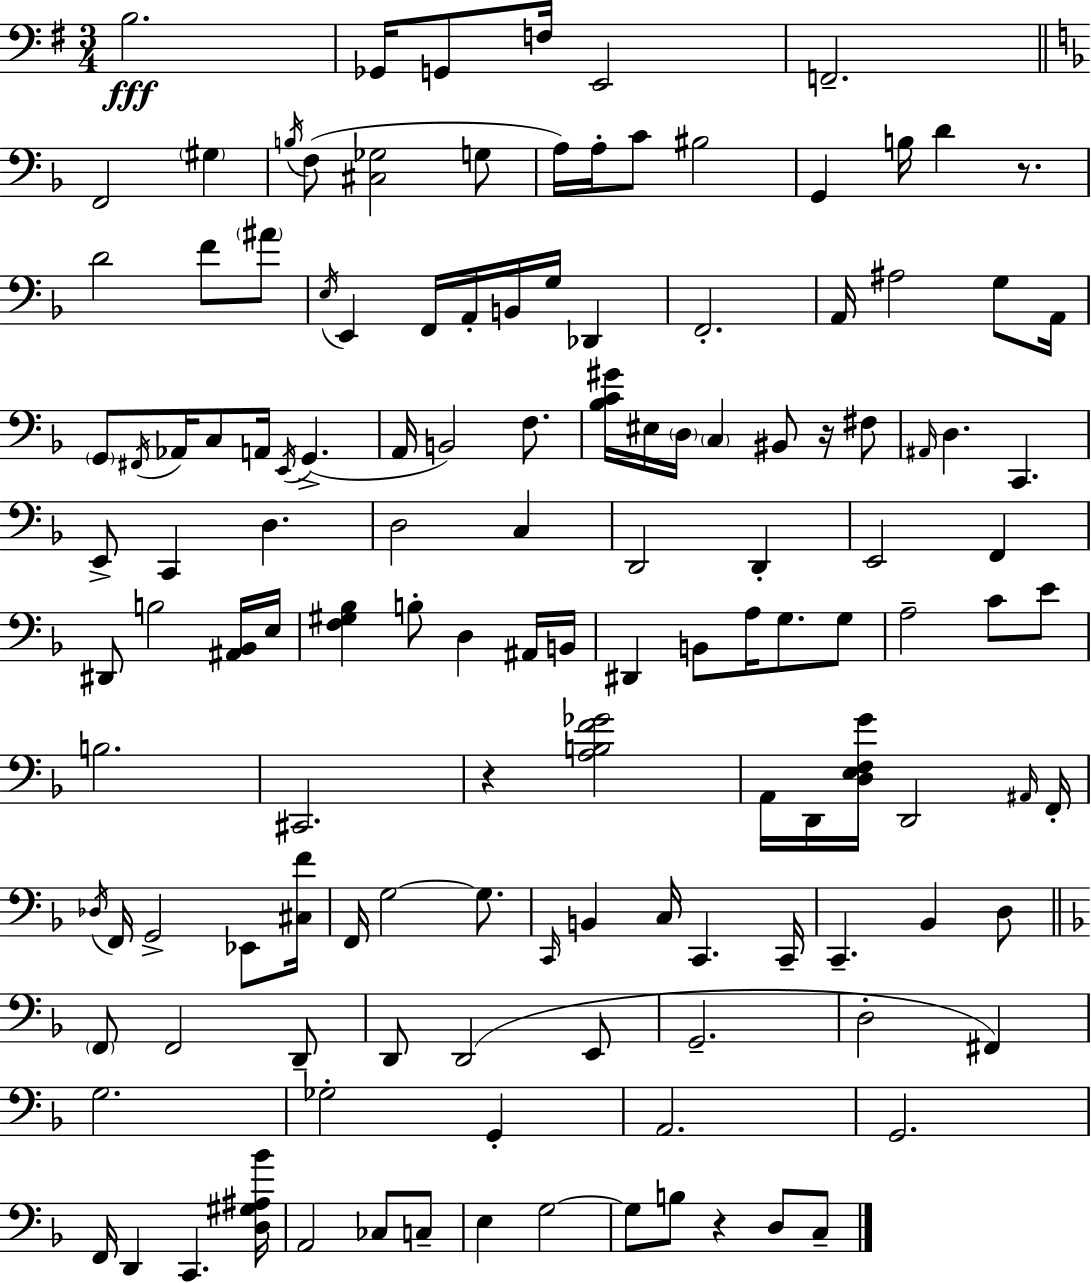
X:1
T:
M:3/4
L:1/8
K:Em clef=bass
!fff!B,6 | _G,,/2 =G,, =F,/2 E,,4 | !tenuto!=F,,6 ||
K:F clef=bass
F,,4 ^G,2 | {/=B,/2} (F, [^C,_G,]4 =G, | A,/2) .A,/2 C ^B,4 | G,,2 =B,/2 D2 z3/2 |
D4 F ^A | {/E,/2} E,,2 F,,/2 .A,,/2 =B,,/2 G,/2 _D,,2 | .F,,6 | A,,/2 ^A,4 G, =A,,/2 |
G,, {/^F,,/2} _A,,/2 C, =A,,/2 {/E,,/2} (!accent!G,,3 | A,,/2 =B,,4) F,3/2 | [B,C^G]/2 ^E,/2 D,/2 C,2 ^B,, z/2 ^F, | {^A,,/2} D,3 C,,3 |
!accent!E,, C,,2 D,3 | D,4 C,2 | D,,4 .D,,2 | E,,4 F,,2 |
^D,, =B,4 [^A,,_B,,]/2 E,/2 | [F,^G,B,]2 .=B, D,2 ^A,,/2 =B,,/2 | ^D,,2 =B,, A,/2 G,3/2 G, | !tenuto!A,4 C E |
=B,6 | ^C,,6 | z2 [A,=B,F_G]4 | A,,/2 D,,/2 [D,E,F,G]/2 D,,4 {^A,,/2} .F,,/2 |
{/_D,/2} F,,/2 !accent!G,,4 _E,, [^C,F]/2 | F,,/2 G,4- G,3/2 | {C,,/2} =B,,2 C,/2 C,,3 !tenuto!C,,/2 | !tenuto!C,,3 B,,2 D, ||
K:Dm clef=bass
F,, F,,4 !tenuto!D,, | D,, (D,,4 E,, | !tenuto!G,,6 | .D,4 ^F,,2) |
G,6 | ._G,4 .=G,,2 | A,,6 | G,,6 |
F,,/2 D,,2 C,,3 [D,^G,^A,B]/2 | A,,4 _C, !tenuto!=C, | E,2 G,4- | G, =B, z2 D, !tenuto!C, |]